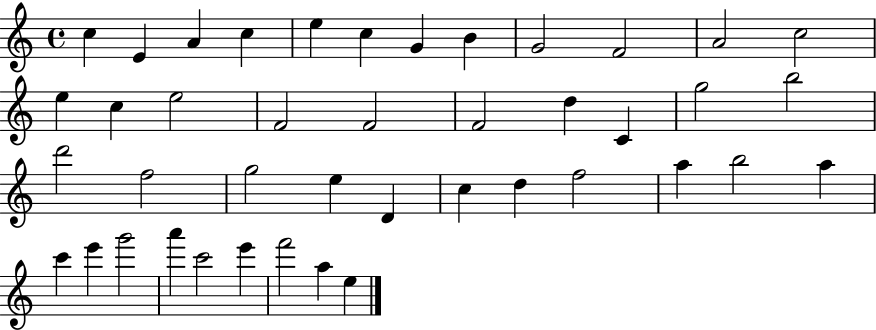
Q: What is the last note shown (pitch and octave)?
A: E5